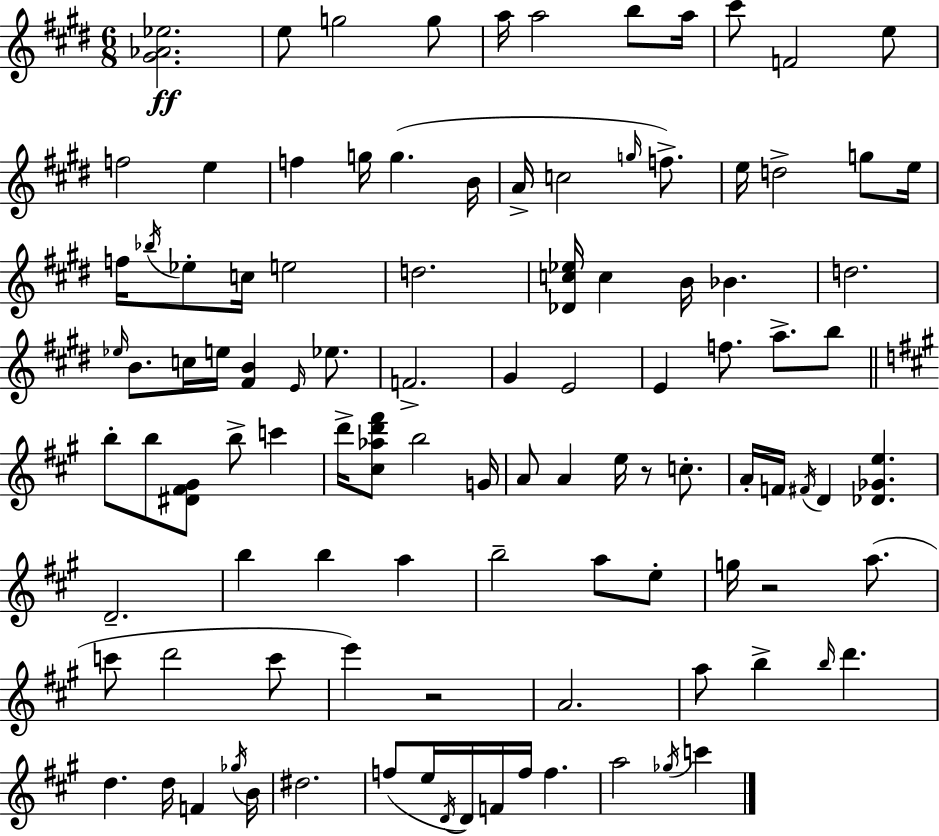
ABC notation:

X:1
T:
M:6/8
L:1/8
K:E
!ff![G_A_e]6 | e =g4 =g | a/2 a4 b a/2 | c' =F4 e |
=f4 e2 | =f2 =g/2 (=g3 B/2 | !accent!A/2 =c4 {=g/2} !accent!=f3/2) | e/2 !accent!=d4 =g e/2 |
=f/2 {/_b/2} ._e =c/2 =e4 | =d6 | [_D=c_e]/2 =c2 B/2 _B3 | =d6 |
{_e/2} B3/2 =c/2 =e/2 [FB]2 {=E/2} _e3/2 | !accent!=F6 | G2 E4 | E2 =f3/2 !accent!a3/2 b ||
K:A
.b b [^DFG] !accent!b =c'2 | !accent!d'/2 [c_ad'f'] b4 =G/2 | A A2 e/2 z .=c3/2 | .A/2 =F/2 {/^F/2} D2 [_D_Ge]3 |
!tenuto!D6 | b2 b2 a2 | !tenuto!b4 a .e | =g/2 z4 (a3/2 |
=c' d'4 =c' | e'2) z4 | A6 | a !accent!b2 {b/2} d'3 |
d3 d/2 =F2 {/_g/2} B/2 | ^d6 | (=f e/2 {/D/2} D/2) =F/2 =f/2 =f3 | a4 {/_g/2} =c'2 |]